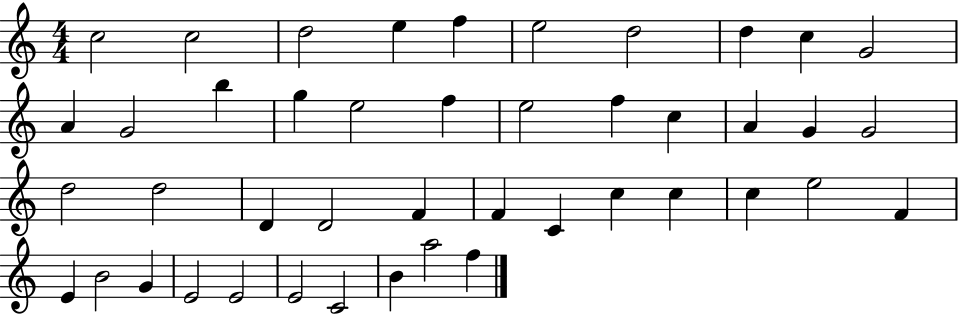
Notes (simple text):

C5/h C5/h D5/h E5/q F5/q E5/h D5/h D5/q C5/q G4/h A4/q G4/h B5/q G5/q E5/h F5/q E5/h F5/q C5/q A4/q G4/q G4/h D5/h D5/h D4/q D4/h F4/q F4/q C4/q C5/q C5/q C5/q E5/h F4/q E4/q B4/h G4/q E4/h E4/h E4/h C4/h B4/q A5/h F5/q